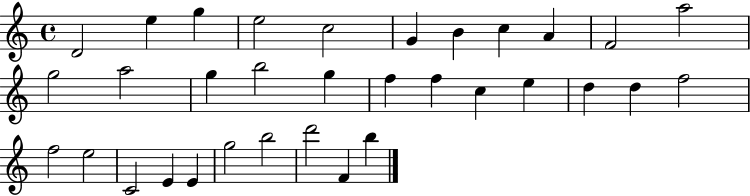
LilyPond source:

{
  \clef treble
  \time 4/4
  \defaultTimeSignature
  \key c \major
  d'2 e''4 g''4 | e''2 c''2 | g'4 b'4 c''4 a'4 | f'2 a''2 | \break g''2 a''2 | g''4 b''2 g''4 | f''4 f''4 c''4 e''4 | d''4 d''4 f''2 | \break f''2 e''2 | c'2 e'4 e'4 | g''2 b''2 | d'''2 f'4 b''4 | \break \bar "|."
}